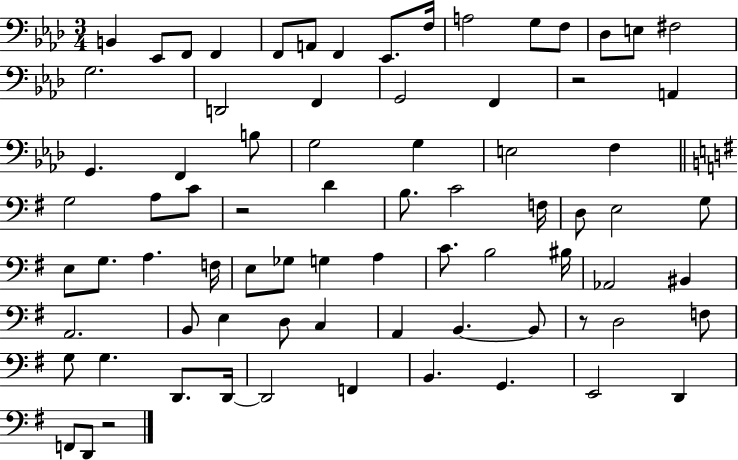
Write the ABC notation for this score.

X:1
T:
M:3/4
L:1/8
K:Ab clef=bass
=B,,2 E,, F,, F,,2 | F,, =A,, F,,2 E,,3/2 F,/2 | =A,4 G, F, | D, =E, ^F,4 |
G,6 | =D,,4 F,,2 | G,,4 F,,2 | z4 =A,,2 |
G,,3 F,,2 =B, | G,4 G,2 | =E,4 F,2 ||
K:G clef=bass
G,4 A, C | z4 D2 | B,3/2 C4 =F,/2 | D, E,4 G, |
E, G,3/2 A,3 =F,/2 | E, _G, =G,2 A,2 | C3/2 B,4 ^B,/2 | _A,,4 ^B,,2 |
A,,6 | B,, E,2 D, C,2 | A,,2 B,,3- B,, | z D,4 =F, |
G, G,3 D,,3/2 D,,/2- | D,,4 =F,,2 | B,,3 G,,3 | E,,4 D,,2 |
=F,, D,, z4 |]